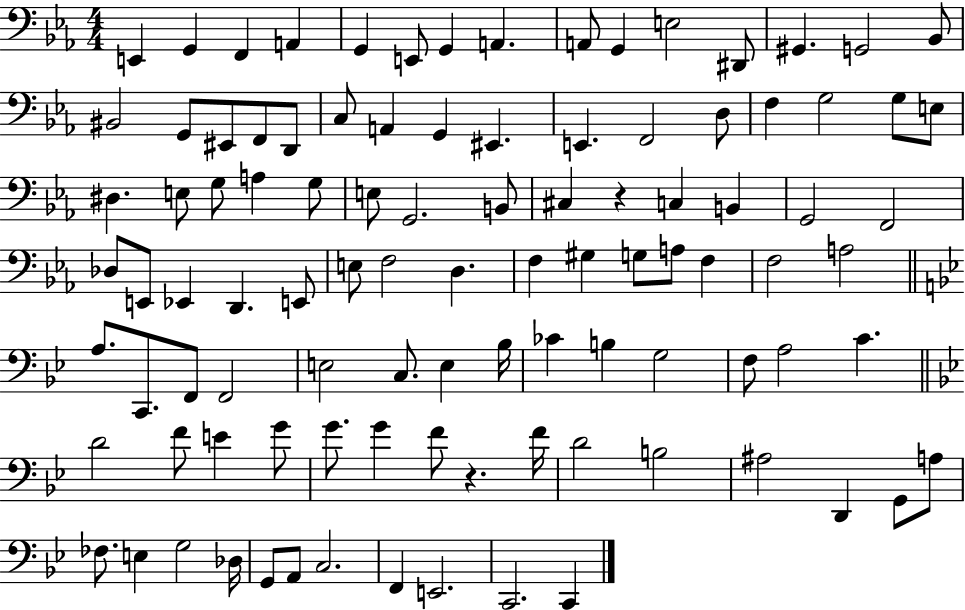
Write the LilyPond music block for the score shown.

{
  \clef bass
  \numericTimeSignature
  \time 4/4
  \key ees \major
  e,4 g,4 f,4 a,4 | g,4 e,8 g,4 a,4. | a,8 g,4 e2 dis,8 | gis,4. g,2 bes,8 | \break bis,2 g,8 eis,8 f,8 d,8 | c8 a,4 g,4 eis,4. | e,4. f,2 d8 | f4 g2 g8 e8 | \break dis4. e8 g8 a4 g8 | e8 g,2. b,8 | cis4 r4 c4 b,4 | g,2 f,2 | \break des8 e,8 ees,4 d,4. e,8 | e8 f2 d4. | f4 gis4 g8 a8 f4 | f2 a2 | \break \bar "||" \break \key bes \major a8. c,8. f,8 f,2 | e2 c8. e4 bes16 | ces'4 b4 g2 | f8 a2 c'4. | \break \bar "||" \break \key bes \major d'2 f'8 e'4 g'8 | g'8. g'4 f'8 r4. f'16 | d'2 b2 | ais2 d,4 g,8 a8 | \break fes8. e4 g2 des16 | g,8 a,8 c2. | f,4 e,2. | c,2. c,4 | \break \bar "|."
}